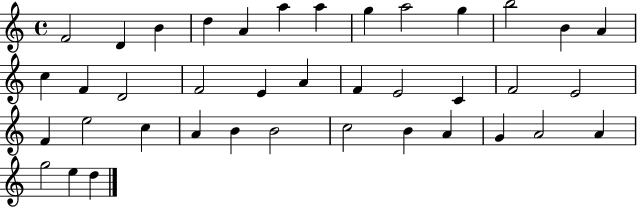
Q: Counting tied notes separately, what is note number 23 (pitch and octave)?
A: F4